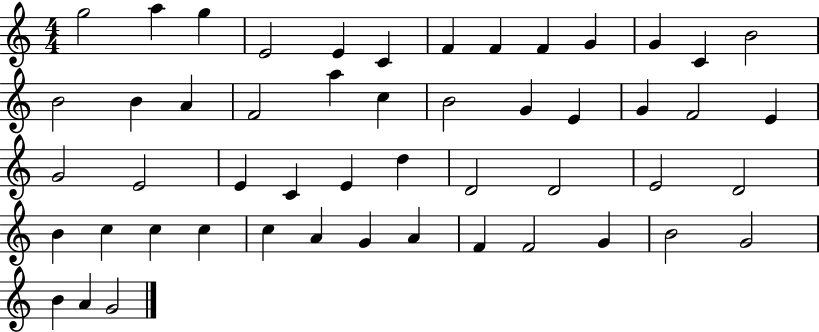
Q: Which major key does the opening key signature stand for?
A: C major